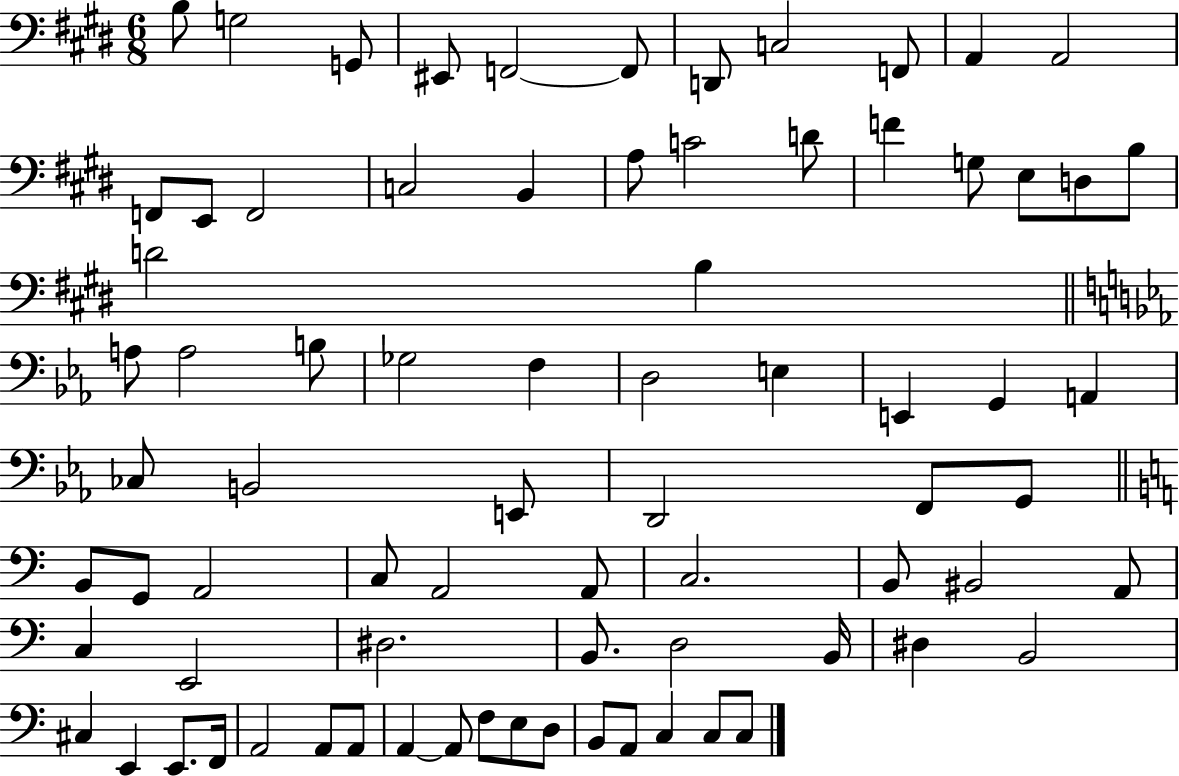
B3/e G3/h G2/e E#2/e F2/h F2/e D2/e C3/h F2/e A2/q A2/h F2/e E2/e F2/h C3/h B2/q A3/e C4/h D4/e F4/q G3/e E3/e D3/e B3/e D4/h B3/q A3/e A3/h B3/e Gb3/h F3/q D3/h E3/q E2/q G2/q A2/q Cb3/e B2/h E2/e D2/h F2/e G2/e B2/e G2/e A2/h C3/e A2/h A2/e C3/h. B2/e B#2/h A2/e C3/q E2/h D#3/h. B2/e. D3/h B2/s D#3/q B2/h C#3/q E2/q E2/e. F2/s A2/h A2/e A2/e A2/q A2/e F3/e E3/e D3/e B2/e A2/e C3/q C3/e C3/e